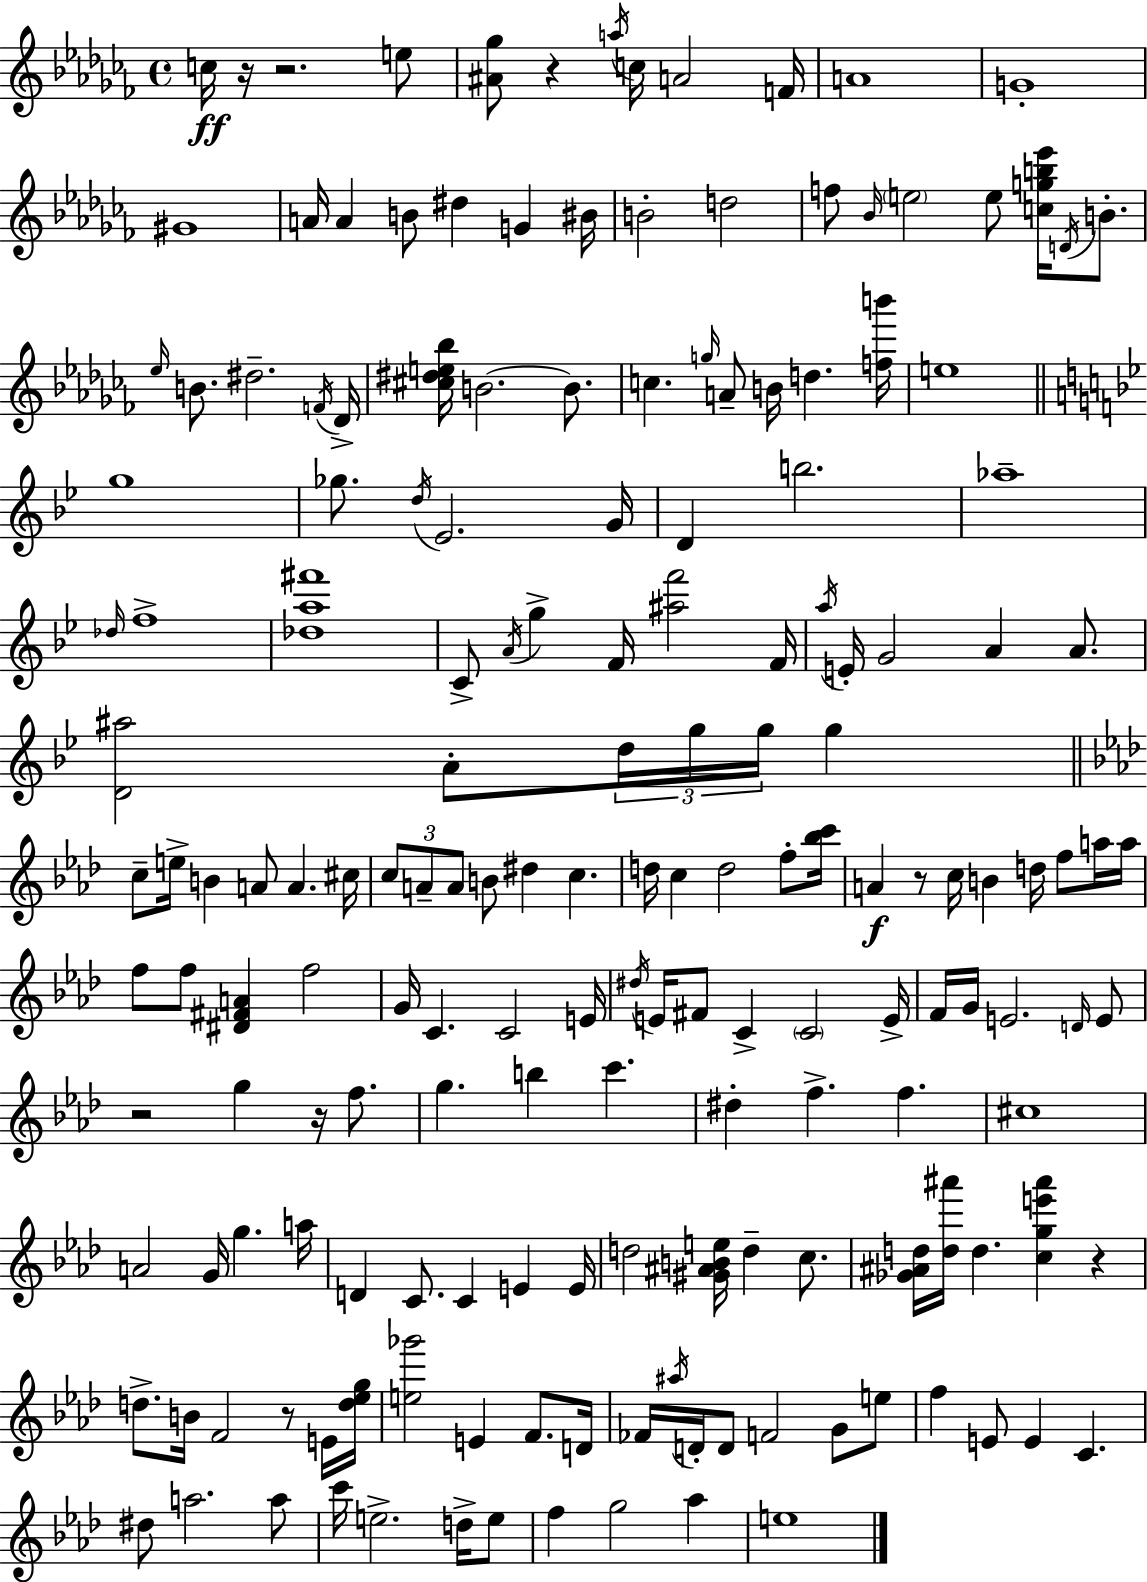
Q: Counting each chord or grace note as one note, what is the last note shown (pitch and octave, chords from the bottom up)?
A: E5